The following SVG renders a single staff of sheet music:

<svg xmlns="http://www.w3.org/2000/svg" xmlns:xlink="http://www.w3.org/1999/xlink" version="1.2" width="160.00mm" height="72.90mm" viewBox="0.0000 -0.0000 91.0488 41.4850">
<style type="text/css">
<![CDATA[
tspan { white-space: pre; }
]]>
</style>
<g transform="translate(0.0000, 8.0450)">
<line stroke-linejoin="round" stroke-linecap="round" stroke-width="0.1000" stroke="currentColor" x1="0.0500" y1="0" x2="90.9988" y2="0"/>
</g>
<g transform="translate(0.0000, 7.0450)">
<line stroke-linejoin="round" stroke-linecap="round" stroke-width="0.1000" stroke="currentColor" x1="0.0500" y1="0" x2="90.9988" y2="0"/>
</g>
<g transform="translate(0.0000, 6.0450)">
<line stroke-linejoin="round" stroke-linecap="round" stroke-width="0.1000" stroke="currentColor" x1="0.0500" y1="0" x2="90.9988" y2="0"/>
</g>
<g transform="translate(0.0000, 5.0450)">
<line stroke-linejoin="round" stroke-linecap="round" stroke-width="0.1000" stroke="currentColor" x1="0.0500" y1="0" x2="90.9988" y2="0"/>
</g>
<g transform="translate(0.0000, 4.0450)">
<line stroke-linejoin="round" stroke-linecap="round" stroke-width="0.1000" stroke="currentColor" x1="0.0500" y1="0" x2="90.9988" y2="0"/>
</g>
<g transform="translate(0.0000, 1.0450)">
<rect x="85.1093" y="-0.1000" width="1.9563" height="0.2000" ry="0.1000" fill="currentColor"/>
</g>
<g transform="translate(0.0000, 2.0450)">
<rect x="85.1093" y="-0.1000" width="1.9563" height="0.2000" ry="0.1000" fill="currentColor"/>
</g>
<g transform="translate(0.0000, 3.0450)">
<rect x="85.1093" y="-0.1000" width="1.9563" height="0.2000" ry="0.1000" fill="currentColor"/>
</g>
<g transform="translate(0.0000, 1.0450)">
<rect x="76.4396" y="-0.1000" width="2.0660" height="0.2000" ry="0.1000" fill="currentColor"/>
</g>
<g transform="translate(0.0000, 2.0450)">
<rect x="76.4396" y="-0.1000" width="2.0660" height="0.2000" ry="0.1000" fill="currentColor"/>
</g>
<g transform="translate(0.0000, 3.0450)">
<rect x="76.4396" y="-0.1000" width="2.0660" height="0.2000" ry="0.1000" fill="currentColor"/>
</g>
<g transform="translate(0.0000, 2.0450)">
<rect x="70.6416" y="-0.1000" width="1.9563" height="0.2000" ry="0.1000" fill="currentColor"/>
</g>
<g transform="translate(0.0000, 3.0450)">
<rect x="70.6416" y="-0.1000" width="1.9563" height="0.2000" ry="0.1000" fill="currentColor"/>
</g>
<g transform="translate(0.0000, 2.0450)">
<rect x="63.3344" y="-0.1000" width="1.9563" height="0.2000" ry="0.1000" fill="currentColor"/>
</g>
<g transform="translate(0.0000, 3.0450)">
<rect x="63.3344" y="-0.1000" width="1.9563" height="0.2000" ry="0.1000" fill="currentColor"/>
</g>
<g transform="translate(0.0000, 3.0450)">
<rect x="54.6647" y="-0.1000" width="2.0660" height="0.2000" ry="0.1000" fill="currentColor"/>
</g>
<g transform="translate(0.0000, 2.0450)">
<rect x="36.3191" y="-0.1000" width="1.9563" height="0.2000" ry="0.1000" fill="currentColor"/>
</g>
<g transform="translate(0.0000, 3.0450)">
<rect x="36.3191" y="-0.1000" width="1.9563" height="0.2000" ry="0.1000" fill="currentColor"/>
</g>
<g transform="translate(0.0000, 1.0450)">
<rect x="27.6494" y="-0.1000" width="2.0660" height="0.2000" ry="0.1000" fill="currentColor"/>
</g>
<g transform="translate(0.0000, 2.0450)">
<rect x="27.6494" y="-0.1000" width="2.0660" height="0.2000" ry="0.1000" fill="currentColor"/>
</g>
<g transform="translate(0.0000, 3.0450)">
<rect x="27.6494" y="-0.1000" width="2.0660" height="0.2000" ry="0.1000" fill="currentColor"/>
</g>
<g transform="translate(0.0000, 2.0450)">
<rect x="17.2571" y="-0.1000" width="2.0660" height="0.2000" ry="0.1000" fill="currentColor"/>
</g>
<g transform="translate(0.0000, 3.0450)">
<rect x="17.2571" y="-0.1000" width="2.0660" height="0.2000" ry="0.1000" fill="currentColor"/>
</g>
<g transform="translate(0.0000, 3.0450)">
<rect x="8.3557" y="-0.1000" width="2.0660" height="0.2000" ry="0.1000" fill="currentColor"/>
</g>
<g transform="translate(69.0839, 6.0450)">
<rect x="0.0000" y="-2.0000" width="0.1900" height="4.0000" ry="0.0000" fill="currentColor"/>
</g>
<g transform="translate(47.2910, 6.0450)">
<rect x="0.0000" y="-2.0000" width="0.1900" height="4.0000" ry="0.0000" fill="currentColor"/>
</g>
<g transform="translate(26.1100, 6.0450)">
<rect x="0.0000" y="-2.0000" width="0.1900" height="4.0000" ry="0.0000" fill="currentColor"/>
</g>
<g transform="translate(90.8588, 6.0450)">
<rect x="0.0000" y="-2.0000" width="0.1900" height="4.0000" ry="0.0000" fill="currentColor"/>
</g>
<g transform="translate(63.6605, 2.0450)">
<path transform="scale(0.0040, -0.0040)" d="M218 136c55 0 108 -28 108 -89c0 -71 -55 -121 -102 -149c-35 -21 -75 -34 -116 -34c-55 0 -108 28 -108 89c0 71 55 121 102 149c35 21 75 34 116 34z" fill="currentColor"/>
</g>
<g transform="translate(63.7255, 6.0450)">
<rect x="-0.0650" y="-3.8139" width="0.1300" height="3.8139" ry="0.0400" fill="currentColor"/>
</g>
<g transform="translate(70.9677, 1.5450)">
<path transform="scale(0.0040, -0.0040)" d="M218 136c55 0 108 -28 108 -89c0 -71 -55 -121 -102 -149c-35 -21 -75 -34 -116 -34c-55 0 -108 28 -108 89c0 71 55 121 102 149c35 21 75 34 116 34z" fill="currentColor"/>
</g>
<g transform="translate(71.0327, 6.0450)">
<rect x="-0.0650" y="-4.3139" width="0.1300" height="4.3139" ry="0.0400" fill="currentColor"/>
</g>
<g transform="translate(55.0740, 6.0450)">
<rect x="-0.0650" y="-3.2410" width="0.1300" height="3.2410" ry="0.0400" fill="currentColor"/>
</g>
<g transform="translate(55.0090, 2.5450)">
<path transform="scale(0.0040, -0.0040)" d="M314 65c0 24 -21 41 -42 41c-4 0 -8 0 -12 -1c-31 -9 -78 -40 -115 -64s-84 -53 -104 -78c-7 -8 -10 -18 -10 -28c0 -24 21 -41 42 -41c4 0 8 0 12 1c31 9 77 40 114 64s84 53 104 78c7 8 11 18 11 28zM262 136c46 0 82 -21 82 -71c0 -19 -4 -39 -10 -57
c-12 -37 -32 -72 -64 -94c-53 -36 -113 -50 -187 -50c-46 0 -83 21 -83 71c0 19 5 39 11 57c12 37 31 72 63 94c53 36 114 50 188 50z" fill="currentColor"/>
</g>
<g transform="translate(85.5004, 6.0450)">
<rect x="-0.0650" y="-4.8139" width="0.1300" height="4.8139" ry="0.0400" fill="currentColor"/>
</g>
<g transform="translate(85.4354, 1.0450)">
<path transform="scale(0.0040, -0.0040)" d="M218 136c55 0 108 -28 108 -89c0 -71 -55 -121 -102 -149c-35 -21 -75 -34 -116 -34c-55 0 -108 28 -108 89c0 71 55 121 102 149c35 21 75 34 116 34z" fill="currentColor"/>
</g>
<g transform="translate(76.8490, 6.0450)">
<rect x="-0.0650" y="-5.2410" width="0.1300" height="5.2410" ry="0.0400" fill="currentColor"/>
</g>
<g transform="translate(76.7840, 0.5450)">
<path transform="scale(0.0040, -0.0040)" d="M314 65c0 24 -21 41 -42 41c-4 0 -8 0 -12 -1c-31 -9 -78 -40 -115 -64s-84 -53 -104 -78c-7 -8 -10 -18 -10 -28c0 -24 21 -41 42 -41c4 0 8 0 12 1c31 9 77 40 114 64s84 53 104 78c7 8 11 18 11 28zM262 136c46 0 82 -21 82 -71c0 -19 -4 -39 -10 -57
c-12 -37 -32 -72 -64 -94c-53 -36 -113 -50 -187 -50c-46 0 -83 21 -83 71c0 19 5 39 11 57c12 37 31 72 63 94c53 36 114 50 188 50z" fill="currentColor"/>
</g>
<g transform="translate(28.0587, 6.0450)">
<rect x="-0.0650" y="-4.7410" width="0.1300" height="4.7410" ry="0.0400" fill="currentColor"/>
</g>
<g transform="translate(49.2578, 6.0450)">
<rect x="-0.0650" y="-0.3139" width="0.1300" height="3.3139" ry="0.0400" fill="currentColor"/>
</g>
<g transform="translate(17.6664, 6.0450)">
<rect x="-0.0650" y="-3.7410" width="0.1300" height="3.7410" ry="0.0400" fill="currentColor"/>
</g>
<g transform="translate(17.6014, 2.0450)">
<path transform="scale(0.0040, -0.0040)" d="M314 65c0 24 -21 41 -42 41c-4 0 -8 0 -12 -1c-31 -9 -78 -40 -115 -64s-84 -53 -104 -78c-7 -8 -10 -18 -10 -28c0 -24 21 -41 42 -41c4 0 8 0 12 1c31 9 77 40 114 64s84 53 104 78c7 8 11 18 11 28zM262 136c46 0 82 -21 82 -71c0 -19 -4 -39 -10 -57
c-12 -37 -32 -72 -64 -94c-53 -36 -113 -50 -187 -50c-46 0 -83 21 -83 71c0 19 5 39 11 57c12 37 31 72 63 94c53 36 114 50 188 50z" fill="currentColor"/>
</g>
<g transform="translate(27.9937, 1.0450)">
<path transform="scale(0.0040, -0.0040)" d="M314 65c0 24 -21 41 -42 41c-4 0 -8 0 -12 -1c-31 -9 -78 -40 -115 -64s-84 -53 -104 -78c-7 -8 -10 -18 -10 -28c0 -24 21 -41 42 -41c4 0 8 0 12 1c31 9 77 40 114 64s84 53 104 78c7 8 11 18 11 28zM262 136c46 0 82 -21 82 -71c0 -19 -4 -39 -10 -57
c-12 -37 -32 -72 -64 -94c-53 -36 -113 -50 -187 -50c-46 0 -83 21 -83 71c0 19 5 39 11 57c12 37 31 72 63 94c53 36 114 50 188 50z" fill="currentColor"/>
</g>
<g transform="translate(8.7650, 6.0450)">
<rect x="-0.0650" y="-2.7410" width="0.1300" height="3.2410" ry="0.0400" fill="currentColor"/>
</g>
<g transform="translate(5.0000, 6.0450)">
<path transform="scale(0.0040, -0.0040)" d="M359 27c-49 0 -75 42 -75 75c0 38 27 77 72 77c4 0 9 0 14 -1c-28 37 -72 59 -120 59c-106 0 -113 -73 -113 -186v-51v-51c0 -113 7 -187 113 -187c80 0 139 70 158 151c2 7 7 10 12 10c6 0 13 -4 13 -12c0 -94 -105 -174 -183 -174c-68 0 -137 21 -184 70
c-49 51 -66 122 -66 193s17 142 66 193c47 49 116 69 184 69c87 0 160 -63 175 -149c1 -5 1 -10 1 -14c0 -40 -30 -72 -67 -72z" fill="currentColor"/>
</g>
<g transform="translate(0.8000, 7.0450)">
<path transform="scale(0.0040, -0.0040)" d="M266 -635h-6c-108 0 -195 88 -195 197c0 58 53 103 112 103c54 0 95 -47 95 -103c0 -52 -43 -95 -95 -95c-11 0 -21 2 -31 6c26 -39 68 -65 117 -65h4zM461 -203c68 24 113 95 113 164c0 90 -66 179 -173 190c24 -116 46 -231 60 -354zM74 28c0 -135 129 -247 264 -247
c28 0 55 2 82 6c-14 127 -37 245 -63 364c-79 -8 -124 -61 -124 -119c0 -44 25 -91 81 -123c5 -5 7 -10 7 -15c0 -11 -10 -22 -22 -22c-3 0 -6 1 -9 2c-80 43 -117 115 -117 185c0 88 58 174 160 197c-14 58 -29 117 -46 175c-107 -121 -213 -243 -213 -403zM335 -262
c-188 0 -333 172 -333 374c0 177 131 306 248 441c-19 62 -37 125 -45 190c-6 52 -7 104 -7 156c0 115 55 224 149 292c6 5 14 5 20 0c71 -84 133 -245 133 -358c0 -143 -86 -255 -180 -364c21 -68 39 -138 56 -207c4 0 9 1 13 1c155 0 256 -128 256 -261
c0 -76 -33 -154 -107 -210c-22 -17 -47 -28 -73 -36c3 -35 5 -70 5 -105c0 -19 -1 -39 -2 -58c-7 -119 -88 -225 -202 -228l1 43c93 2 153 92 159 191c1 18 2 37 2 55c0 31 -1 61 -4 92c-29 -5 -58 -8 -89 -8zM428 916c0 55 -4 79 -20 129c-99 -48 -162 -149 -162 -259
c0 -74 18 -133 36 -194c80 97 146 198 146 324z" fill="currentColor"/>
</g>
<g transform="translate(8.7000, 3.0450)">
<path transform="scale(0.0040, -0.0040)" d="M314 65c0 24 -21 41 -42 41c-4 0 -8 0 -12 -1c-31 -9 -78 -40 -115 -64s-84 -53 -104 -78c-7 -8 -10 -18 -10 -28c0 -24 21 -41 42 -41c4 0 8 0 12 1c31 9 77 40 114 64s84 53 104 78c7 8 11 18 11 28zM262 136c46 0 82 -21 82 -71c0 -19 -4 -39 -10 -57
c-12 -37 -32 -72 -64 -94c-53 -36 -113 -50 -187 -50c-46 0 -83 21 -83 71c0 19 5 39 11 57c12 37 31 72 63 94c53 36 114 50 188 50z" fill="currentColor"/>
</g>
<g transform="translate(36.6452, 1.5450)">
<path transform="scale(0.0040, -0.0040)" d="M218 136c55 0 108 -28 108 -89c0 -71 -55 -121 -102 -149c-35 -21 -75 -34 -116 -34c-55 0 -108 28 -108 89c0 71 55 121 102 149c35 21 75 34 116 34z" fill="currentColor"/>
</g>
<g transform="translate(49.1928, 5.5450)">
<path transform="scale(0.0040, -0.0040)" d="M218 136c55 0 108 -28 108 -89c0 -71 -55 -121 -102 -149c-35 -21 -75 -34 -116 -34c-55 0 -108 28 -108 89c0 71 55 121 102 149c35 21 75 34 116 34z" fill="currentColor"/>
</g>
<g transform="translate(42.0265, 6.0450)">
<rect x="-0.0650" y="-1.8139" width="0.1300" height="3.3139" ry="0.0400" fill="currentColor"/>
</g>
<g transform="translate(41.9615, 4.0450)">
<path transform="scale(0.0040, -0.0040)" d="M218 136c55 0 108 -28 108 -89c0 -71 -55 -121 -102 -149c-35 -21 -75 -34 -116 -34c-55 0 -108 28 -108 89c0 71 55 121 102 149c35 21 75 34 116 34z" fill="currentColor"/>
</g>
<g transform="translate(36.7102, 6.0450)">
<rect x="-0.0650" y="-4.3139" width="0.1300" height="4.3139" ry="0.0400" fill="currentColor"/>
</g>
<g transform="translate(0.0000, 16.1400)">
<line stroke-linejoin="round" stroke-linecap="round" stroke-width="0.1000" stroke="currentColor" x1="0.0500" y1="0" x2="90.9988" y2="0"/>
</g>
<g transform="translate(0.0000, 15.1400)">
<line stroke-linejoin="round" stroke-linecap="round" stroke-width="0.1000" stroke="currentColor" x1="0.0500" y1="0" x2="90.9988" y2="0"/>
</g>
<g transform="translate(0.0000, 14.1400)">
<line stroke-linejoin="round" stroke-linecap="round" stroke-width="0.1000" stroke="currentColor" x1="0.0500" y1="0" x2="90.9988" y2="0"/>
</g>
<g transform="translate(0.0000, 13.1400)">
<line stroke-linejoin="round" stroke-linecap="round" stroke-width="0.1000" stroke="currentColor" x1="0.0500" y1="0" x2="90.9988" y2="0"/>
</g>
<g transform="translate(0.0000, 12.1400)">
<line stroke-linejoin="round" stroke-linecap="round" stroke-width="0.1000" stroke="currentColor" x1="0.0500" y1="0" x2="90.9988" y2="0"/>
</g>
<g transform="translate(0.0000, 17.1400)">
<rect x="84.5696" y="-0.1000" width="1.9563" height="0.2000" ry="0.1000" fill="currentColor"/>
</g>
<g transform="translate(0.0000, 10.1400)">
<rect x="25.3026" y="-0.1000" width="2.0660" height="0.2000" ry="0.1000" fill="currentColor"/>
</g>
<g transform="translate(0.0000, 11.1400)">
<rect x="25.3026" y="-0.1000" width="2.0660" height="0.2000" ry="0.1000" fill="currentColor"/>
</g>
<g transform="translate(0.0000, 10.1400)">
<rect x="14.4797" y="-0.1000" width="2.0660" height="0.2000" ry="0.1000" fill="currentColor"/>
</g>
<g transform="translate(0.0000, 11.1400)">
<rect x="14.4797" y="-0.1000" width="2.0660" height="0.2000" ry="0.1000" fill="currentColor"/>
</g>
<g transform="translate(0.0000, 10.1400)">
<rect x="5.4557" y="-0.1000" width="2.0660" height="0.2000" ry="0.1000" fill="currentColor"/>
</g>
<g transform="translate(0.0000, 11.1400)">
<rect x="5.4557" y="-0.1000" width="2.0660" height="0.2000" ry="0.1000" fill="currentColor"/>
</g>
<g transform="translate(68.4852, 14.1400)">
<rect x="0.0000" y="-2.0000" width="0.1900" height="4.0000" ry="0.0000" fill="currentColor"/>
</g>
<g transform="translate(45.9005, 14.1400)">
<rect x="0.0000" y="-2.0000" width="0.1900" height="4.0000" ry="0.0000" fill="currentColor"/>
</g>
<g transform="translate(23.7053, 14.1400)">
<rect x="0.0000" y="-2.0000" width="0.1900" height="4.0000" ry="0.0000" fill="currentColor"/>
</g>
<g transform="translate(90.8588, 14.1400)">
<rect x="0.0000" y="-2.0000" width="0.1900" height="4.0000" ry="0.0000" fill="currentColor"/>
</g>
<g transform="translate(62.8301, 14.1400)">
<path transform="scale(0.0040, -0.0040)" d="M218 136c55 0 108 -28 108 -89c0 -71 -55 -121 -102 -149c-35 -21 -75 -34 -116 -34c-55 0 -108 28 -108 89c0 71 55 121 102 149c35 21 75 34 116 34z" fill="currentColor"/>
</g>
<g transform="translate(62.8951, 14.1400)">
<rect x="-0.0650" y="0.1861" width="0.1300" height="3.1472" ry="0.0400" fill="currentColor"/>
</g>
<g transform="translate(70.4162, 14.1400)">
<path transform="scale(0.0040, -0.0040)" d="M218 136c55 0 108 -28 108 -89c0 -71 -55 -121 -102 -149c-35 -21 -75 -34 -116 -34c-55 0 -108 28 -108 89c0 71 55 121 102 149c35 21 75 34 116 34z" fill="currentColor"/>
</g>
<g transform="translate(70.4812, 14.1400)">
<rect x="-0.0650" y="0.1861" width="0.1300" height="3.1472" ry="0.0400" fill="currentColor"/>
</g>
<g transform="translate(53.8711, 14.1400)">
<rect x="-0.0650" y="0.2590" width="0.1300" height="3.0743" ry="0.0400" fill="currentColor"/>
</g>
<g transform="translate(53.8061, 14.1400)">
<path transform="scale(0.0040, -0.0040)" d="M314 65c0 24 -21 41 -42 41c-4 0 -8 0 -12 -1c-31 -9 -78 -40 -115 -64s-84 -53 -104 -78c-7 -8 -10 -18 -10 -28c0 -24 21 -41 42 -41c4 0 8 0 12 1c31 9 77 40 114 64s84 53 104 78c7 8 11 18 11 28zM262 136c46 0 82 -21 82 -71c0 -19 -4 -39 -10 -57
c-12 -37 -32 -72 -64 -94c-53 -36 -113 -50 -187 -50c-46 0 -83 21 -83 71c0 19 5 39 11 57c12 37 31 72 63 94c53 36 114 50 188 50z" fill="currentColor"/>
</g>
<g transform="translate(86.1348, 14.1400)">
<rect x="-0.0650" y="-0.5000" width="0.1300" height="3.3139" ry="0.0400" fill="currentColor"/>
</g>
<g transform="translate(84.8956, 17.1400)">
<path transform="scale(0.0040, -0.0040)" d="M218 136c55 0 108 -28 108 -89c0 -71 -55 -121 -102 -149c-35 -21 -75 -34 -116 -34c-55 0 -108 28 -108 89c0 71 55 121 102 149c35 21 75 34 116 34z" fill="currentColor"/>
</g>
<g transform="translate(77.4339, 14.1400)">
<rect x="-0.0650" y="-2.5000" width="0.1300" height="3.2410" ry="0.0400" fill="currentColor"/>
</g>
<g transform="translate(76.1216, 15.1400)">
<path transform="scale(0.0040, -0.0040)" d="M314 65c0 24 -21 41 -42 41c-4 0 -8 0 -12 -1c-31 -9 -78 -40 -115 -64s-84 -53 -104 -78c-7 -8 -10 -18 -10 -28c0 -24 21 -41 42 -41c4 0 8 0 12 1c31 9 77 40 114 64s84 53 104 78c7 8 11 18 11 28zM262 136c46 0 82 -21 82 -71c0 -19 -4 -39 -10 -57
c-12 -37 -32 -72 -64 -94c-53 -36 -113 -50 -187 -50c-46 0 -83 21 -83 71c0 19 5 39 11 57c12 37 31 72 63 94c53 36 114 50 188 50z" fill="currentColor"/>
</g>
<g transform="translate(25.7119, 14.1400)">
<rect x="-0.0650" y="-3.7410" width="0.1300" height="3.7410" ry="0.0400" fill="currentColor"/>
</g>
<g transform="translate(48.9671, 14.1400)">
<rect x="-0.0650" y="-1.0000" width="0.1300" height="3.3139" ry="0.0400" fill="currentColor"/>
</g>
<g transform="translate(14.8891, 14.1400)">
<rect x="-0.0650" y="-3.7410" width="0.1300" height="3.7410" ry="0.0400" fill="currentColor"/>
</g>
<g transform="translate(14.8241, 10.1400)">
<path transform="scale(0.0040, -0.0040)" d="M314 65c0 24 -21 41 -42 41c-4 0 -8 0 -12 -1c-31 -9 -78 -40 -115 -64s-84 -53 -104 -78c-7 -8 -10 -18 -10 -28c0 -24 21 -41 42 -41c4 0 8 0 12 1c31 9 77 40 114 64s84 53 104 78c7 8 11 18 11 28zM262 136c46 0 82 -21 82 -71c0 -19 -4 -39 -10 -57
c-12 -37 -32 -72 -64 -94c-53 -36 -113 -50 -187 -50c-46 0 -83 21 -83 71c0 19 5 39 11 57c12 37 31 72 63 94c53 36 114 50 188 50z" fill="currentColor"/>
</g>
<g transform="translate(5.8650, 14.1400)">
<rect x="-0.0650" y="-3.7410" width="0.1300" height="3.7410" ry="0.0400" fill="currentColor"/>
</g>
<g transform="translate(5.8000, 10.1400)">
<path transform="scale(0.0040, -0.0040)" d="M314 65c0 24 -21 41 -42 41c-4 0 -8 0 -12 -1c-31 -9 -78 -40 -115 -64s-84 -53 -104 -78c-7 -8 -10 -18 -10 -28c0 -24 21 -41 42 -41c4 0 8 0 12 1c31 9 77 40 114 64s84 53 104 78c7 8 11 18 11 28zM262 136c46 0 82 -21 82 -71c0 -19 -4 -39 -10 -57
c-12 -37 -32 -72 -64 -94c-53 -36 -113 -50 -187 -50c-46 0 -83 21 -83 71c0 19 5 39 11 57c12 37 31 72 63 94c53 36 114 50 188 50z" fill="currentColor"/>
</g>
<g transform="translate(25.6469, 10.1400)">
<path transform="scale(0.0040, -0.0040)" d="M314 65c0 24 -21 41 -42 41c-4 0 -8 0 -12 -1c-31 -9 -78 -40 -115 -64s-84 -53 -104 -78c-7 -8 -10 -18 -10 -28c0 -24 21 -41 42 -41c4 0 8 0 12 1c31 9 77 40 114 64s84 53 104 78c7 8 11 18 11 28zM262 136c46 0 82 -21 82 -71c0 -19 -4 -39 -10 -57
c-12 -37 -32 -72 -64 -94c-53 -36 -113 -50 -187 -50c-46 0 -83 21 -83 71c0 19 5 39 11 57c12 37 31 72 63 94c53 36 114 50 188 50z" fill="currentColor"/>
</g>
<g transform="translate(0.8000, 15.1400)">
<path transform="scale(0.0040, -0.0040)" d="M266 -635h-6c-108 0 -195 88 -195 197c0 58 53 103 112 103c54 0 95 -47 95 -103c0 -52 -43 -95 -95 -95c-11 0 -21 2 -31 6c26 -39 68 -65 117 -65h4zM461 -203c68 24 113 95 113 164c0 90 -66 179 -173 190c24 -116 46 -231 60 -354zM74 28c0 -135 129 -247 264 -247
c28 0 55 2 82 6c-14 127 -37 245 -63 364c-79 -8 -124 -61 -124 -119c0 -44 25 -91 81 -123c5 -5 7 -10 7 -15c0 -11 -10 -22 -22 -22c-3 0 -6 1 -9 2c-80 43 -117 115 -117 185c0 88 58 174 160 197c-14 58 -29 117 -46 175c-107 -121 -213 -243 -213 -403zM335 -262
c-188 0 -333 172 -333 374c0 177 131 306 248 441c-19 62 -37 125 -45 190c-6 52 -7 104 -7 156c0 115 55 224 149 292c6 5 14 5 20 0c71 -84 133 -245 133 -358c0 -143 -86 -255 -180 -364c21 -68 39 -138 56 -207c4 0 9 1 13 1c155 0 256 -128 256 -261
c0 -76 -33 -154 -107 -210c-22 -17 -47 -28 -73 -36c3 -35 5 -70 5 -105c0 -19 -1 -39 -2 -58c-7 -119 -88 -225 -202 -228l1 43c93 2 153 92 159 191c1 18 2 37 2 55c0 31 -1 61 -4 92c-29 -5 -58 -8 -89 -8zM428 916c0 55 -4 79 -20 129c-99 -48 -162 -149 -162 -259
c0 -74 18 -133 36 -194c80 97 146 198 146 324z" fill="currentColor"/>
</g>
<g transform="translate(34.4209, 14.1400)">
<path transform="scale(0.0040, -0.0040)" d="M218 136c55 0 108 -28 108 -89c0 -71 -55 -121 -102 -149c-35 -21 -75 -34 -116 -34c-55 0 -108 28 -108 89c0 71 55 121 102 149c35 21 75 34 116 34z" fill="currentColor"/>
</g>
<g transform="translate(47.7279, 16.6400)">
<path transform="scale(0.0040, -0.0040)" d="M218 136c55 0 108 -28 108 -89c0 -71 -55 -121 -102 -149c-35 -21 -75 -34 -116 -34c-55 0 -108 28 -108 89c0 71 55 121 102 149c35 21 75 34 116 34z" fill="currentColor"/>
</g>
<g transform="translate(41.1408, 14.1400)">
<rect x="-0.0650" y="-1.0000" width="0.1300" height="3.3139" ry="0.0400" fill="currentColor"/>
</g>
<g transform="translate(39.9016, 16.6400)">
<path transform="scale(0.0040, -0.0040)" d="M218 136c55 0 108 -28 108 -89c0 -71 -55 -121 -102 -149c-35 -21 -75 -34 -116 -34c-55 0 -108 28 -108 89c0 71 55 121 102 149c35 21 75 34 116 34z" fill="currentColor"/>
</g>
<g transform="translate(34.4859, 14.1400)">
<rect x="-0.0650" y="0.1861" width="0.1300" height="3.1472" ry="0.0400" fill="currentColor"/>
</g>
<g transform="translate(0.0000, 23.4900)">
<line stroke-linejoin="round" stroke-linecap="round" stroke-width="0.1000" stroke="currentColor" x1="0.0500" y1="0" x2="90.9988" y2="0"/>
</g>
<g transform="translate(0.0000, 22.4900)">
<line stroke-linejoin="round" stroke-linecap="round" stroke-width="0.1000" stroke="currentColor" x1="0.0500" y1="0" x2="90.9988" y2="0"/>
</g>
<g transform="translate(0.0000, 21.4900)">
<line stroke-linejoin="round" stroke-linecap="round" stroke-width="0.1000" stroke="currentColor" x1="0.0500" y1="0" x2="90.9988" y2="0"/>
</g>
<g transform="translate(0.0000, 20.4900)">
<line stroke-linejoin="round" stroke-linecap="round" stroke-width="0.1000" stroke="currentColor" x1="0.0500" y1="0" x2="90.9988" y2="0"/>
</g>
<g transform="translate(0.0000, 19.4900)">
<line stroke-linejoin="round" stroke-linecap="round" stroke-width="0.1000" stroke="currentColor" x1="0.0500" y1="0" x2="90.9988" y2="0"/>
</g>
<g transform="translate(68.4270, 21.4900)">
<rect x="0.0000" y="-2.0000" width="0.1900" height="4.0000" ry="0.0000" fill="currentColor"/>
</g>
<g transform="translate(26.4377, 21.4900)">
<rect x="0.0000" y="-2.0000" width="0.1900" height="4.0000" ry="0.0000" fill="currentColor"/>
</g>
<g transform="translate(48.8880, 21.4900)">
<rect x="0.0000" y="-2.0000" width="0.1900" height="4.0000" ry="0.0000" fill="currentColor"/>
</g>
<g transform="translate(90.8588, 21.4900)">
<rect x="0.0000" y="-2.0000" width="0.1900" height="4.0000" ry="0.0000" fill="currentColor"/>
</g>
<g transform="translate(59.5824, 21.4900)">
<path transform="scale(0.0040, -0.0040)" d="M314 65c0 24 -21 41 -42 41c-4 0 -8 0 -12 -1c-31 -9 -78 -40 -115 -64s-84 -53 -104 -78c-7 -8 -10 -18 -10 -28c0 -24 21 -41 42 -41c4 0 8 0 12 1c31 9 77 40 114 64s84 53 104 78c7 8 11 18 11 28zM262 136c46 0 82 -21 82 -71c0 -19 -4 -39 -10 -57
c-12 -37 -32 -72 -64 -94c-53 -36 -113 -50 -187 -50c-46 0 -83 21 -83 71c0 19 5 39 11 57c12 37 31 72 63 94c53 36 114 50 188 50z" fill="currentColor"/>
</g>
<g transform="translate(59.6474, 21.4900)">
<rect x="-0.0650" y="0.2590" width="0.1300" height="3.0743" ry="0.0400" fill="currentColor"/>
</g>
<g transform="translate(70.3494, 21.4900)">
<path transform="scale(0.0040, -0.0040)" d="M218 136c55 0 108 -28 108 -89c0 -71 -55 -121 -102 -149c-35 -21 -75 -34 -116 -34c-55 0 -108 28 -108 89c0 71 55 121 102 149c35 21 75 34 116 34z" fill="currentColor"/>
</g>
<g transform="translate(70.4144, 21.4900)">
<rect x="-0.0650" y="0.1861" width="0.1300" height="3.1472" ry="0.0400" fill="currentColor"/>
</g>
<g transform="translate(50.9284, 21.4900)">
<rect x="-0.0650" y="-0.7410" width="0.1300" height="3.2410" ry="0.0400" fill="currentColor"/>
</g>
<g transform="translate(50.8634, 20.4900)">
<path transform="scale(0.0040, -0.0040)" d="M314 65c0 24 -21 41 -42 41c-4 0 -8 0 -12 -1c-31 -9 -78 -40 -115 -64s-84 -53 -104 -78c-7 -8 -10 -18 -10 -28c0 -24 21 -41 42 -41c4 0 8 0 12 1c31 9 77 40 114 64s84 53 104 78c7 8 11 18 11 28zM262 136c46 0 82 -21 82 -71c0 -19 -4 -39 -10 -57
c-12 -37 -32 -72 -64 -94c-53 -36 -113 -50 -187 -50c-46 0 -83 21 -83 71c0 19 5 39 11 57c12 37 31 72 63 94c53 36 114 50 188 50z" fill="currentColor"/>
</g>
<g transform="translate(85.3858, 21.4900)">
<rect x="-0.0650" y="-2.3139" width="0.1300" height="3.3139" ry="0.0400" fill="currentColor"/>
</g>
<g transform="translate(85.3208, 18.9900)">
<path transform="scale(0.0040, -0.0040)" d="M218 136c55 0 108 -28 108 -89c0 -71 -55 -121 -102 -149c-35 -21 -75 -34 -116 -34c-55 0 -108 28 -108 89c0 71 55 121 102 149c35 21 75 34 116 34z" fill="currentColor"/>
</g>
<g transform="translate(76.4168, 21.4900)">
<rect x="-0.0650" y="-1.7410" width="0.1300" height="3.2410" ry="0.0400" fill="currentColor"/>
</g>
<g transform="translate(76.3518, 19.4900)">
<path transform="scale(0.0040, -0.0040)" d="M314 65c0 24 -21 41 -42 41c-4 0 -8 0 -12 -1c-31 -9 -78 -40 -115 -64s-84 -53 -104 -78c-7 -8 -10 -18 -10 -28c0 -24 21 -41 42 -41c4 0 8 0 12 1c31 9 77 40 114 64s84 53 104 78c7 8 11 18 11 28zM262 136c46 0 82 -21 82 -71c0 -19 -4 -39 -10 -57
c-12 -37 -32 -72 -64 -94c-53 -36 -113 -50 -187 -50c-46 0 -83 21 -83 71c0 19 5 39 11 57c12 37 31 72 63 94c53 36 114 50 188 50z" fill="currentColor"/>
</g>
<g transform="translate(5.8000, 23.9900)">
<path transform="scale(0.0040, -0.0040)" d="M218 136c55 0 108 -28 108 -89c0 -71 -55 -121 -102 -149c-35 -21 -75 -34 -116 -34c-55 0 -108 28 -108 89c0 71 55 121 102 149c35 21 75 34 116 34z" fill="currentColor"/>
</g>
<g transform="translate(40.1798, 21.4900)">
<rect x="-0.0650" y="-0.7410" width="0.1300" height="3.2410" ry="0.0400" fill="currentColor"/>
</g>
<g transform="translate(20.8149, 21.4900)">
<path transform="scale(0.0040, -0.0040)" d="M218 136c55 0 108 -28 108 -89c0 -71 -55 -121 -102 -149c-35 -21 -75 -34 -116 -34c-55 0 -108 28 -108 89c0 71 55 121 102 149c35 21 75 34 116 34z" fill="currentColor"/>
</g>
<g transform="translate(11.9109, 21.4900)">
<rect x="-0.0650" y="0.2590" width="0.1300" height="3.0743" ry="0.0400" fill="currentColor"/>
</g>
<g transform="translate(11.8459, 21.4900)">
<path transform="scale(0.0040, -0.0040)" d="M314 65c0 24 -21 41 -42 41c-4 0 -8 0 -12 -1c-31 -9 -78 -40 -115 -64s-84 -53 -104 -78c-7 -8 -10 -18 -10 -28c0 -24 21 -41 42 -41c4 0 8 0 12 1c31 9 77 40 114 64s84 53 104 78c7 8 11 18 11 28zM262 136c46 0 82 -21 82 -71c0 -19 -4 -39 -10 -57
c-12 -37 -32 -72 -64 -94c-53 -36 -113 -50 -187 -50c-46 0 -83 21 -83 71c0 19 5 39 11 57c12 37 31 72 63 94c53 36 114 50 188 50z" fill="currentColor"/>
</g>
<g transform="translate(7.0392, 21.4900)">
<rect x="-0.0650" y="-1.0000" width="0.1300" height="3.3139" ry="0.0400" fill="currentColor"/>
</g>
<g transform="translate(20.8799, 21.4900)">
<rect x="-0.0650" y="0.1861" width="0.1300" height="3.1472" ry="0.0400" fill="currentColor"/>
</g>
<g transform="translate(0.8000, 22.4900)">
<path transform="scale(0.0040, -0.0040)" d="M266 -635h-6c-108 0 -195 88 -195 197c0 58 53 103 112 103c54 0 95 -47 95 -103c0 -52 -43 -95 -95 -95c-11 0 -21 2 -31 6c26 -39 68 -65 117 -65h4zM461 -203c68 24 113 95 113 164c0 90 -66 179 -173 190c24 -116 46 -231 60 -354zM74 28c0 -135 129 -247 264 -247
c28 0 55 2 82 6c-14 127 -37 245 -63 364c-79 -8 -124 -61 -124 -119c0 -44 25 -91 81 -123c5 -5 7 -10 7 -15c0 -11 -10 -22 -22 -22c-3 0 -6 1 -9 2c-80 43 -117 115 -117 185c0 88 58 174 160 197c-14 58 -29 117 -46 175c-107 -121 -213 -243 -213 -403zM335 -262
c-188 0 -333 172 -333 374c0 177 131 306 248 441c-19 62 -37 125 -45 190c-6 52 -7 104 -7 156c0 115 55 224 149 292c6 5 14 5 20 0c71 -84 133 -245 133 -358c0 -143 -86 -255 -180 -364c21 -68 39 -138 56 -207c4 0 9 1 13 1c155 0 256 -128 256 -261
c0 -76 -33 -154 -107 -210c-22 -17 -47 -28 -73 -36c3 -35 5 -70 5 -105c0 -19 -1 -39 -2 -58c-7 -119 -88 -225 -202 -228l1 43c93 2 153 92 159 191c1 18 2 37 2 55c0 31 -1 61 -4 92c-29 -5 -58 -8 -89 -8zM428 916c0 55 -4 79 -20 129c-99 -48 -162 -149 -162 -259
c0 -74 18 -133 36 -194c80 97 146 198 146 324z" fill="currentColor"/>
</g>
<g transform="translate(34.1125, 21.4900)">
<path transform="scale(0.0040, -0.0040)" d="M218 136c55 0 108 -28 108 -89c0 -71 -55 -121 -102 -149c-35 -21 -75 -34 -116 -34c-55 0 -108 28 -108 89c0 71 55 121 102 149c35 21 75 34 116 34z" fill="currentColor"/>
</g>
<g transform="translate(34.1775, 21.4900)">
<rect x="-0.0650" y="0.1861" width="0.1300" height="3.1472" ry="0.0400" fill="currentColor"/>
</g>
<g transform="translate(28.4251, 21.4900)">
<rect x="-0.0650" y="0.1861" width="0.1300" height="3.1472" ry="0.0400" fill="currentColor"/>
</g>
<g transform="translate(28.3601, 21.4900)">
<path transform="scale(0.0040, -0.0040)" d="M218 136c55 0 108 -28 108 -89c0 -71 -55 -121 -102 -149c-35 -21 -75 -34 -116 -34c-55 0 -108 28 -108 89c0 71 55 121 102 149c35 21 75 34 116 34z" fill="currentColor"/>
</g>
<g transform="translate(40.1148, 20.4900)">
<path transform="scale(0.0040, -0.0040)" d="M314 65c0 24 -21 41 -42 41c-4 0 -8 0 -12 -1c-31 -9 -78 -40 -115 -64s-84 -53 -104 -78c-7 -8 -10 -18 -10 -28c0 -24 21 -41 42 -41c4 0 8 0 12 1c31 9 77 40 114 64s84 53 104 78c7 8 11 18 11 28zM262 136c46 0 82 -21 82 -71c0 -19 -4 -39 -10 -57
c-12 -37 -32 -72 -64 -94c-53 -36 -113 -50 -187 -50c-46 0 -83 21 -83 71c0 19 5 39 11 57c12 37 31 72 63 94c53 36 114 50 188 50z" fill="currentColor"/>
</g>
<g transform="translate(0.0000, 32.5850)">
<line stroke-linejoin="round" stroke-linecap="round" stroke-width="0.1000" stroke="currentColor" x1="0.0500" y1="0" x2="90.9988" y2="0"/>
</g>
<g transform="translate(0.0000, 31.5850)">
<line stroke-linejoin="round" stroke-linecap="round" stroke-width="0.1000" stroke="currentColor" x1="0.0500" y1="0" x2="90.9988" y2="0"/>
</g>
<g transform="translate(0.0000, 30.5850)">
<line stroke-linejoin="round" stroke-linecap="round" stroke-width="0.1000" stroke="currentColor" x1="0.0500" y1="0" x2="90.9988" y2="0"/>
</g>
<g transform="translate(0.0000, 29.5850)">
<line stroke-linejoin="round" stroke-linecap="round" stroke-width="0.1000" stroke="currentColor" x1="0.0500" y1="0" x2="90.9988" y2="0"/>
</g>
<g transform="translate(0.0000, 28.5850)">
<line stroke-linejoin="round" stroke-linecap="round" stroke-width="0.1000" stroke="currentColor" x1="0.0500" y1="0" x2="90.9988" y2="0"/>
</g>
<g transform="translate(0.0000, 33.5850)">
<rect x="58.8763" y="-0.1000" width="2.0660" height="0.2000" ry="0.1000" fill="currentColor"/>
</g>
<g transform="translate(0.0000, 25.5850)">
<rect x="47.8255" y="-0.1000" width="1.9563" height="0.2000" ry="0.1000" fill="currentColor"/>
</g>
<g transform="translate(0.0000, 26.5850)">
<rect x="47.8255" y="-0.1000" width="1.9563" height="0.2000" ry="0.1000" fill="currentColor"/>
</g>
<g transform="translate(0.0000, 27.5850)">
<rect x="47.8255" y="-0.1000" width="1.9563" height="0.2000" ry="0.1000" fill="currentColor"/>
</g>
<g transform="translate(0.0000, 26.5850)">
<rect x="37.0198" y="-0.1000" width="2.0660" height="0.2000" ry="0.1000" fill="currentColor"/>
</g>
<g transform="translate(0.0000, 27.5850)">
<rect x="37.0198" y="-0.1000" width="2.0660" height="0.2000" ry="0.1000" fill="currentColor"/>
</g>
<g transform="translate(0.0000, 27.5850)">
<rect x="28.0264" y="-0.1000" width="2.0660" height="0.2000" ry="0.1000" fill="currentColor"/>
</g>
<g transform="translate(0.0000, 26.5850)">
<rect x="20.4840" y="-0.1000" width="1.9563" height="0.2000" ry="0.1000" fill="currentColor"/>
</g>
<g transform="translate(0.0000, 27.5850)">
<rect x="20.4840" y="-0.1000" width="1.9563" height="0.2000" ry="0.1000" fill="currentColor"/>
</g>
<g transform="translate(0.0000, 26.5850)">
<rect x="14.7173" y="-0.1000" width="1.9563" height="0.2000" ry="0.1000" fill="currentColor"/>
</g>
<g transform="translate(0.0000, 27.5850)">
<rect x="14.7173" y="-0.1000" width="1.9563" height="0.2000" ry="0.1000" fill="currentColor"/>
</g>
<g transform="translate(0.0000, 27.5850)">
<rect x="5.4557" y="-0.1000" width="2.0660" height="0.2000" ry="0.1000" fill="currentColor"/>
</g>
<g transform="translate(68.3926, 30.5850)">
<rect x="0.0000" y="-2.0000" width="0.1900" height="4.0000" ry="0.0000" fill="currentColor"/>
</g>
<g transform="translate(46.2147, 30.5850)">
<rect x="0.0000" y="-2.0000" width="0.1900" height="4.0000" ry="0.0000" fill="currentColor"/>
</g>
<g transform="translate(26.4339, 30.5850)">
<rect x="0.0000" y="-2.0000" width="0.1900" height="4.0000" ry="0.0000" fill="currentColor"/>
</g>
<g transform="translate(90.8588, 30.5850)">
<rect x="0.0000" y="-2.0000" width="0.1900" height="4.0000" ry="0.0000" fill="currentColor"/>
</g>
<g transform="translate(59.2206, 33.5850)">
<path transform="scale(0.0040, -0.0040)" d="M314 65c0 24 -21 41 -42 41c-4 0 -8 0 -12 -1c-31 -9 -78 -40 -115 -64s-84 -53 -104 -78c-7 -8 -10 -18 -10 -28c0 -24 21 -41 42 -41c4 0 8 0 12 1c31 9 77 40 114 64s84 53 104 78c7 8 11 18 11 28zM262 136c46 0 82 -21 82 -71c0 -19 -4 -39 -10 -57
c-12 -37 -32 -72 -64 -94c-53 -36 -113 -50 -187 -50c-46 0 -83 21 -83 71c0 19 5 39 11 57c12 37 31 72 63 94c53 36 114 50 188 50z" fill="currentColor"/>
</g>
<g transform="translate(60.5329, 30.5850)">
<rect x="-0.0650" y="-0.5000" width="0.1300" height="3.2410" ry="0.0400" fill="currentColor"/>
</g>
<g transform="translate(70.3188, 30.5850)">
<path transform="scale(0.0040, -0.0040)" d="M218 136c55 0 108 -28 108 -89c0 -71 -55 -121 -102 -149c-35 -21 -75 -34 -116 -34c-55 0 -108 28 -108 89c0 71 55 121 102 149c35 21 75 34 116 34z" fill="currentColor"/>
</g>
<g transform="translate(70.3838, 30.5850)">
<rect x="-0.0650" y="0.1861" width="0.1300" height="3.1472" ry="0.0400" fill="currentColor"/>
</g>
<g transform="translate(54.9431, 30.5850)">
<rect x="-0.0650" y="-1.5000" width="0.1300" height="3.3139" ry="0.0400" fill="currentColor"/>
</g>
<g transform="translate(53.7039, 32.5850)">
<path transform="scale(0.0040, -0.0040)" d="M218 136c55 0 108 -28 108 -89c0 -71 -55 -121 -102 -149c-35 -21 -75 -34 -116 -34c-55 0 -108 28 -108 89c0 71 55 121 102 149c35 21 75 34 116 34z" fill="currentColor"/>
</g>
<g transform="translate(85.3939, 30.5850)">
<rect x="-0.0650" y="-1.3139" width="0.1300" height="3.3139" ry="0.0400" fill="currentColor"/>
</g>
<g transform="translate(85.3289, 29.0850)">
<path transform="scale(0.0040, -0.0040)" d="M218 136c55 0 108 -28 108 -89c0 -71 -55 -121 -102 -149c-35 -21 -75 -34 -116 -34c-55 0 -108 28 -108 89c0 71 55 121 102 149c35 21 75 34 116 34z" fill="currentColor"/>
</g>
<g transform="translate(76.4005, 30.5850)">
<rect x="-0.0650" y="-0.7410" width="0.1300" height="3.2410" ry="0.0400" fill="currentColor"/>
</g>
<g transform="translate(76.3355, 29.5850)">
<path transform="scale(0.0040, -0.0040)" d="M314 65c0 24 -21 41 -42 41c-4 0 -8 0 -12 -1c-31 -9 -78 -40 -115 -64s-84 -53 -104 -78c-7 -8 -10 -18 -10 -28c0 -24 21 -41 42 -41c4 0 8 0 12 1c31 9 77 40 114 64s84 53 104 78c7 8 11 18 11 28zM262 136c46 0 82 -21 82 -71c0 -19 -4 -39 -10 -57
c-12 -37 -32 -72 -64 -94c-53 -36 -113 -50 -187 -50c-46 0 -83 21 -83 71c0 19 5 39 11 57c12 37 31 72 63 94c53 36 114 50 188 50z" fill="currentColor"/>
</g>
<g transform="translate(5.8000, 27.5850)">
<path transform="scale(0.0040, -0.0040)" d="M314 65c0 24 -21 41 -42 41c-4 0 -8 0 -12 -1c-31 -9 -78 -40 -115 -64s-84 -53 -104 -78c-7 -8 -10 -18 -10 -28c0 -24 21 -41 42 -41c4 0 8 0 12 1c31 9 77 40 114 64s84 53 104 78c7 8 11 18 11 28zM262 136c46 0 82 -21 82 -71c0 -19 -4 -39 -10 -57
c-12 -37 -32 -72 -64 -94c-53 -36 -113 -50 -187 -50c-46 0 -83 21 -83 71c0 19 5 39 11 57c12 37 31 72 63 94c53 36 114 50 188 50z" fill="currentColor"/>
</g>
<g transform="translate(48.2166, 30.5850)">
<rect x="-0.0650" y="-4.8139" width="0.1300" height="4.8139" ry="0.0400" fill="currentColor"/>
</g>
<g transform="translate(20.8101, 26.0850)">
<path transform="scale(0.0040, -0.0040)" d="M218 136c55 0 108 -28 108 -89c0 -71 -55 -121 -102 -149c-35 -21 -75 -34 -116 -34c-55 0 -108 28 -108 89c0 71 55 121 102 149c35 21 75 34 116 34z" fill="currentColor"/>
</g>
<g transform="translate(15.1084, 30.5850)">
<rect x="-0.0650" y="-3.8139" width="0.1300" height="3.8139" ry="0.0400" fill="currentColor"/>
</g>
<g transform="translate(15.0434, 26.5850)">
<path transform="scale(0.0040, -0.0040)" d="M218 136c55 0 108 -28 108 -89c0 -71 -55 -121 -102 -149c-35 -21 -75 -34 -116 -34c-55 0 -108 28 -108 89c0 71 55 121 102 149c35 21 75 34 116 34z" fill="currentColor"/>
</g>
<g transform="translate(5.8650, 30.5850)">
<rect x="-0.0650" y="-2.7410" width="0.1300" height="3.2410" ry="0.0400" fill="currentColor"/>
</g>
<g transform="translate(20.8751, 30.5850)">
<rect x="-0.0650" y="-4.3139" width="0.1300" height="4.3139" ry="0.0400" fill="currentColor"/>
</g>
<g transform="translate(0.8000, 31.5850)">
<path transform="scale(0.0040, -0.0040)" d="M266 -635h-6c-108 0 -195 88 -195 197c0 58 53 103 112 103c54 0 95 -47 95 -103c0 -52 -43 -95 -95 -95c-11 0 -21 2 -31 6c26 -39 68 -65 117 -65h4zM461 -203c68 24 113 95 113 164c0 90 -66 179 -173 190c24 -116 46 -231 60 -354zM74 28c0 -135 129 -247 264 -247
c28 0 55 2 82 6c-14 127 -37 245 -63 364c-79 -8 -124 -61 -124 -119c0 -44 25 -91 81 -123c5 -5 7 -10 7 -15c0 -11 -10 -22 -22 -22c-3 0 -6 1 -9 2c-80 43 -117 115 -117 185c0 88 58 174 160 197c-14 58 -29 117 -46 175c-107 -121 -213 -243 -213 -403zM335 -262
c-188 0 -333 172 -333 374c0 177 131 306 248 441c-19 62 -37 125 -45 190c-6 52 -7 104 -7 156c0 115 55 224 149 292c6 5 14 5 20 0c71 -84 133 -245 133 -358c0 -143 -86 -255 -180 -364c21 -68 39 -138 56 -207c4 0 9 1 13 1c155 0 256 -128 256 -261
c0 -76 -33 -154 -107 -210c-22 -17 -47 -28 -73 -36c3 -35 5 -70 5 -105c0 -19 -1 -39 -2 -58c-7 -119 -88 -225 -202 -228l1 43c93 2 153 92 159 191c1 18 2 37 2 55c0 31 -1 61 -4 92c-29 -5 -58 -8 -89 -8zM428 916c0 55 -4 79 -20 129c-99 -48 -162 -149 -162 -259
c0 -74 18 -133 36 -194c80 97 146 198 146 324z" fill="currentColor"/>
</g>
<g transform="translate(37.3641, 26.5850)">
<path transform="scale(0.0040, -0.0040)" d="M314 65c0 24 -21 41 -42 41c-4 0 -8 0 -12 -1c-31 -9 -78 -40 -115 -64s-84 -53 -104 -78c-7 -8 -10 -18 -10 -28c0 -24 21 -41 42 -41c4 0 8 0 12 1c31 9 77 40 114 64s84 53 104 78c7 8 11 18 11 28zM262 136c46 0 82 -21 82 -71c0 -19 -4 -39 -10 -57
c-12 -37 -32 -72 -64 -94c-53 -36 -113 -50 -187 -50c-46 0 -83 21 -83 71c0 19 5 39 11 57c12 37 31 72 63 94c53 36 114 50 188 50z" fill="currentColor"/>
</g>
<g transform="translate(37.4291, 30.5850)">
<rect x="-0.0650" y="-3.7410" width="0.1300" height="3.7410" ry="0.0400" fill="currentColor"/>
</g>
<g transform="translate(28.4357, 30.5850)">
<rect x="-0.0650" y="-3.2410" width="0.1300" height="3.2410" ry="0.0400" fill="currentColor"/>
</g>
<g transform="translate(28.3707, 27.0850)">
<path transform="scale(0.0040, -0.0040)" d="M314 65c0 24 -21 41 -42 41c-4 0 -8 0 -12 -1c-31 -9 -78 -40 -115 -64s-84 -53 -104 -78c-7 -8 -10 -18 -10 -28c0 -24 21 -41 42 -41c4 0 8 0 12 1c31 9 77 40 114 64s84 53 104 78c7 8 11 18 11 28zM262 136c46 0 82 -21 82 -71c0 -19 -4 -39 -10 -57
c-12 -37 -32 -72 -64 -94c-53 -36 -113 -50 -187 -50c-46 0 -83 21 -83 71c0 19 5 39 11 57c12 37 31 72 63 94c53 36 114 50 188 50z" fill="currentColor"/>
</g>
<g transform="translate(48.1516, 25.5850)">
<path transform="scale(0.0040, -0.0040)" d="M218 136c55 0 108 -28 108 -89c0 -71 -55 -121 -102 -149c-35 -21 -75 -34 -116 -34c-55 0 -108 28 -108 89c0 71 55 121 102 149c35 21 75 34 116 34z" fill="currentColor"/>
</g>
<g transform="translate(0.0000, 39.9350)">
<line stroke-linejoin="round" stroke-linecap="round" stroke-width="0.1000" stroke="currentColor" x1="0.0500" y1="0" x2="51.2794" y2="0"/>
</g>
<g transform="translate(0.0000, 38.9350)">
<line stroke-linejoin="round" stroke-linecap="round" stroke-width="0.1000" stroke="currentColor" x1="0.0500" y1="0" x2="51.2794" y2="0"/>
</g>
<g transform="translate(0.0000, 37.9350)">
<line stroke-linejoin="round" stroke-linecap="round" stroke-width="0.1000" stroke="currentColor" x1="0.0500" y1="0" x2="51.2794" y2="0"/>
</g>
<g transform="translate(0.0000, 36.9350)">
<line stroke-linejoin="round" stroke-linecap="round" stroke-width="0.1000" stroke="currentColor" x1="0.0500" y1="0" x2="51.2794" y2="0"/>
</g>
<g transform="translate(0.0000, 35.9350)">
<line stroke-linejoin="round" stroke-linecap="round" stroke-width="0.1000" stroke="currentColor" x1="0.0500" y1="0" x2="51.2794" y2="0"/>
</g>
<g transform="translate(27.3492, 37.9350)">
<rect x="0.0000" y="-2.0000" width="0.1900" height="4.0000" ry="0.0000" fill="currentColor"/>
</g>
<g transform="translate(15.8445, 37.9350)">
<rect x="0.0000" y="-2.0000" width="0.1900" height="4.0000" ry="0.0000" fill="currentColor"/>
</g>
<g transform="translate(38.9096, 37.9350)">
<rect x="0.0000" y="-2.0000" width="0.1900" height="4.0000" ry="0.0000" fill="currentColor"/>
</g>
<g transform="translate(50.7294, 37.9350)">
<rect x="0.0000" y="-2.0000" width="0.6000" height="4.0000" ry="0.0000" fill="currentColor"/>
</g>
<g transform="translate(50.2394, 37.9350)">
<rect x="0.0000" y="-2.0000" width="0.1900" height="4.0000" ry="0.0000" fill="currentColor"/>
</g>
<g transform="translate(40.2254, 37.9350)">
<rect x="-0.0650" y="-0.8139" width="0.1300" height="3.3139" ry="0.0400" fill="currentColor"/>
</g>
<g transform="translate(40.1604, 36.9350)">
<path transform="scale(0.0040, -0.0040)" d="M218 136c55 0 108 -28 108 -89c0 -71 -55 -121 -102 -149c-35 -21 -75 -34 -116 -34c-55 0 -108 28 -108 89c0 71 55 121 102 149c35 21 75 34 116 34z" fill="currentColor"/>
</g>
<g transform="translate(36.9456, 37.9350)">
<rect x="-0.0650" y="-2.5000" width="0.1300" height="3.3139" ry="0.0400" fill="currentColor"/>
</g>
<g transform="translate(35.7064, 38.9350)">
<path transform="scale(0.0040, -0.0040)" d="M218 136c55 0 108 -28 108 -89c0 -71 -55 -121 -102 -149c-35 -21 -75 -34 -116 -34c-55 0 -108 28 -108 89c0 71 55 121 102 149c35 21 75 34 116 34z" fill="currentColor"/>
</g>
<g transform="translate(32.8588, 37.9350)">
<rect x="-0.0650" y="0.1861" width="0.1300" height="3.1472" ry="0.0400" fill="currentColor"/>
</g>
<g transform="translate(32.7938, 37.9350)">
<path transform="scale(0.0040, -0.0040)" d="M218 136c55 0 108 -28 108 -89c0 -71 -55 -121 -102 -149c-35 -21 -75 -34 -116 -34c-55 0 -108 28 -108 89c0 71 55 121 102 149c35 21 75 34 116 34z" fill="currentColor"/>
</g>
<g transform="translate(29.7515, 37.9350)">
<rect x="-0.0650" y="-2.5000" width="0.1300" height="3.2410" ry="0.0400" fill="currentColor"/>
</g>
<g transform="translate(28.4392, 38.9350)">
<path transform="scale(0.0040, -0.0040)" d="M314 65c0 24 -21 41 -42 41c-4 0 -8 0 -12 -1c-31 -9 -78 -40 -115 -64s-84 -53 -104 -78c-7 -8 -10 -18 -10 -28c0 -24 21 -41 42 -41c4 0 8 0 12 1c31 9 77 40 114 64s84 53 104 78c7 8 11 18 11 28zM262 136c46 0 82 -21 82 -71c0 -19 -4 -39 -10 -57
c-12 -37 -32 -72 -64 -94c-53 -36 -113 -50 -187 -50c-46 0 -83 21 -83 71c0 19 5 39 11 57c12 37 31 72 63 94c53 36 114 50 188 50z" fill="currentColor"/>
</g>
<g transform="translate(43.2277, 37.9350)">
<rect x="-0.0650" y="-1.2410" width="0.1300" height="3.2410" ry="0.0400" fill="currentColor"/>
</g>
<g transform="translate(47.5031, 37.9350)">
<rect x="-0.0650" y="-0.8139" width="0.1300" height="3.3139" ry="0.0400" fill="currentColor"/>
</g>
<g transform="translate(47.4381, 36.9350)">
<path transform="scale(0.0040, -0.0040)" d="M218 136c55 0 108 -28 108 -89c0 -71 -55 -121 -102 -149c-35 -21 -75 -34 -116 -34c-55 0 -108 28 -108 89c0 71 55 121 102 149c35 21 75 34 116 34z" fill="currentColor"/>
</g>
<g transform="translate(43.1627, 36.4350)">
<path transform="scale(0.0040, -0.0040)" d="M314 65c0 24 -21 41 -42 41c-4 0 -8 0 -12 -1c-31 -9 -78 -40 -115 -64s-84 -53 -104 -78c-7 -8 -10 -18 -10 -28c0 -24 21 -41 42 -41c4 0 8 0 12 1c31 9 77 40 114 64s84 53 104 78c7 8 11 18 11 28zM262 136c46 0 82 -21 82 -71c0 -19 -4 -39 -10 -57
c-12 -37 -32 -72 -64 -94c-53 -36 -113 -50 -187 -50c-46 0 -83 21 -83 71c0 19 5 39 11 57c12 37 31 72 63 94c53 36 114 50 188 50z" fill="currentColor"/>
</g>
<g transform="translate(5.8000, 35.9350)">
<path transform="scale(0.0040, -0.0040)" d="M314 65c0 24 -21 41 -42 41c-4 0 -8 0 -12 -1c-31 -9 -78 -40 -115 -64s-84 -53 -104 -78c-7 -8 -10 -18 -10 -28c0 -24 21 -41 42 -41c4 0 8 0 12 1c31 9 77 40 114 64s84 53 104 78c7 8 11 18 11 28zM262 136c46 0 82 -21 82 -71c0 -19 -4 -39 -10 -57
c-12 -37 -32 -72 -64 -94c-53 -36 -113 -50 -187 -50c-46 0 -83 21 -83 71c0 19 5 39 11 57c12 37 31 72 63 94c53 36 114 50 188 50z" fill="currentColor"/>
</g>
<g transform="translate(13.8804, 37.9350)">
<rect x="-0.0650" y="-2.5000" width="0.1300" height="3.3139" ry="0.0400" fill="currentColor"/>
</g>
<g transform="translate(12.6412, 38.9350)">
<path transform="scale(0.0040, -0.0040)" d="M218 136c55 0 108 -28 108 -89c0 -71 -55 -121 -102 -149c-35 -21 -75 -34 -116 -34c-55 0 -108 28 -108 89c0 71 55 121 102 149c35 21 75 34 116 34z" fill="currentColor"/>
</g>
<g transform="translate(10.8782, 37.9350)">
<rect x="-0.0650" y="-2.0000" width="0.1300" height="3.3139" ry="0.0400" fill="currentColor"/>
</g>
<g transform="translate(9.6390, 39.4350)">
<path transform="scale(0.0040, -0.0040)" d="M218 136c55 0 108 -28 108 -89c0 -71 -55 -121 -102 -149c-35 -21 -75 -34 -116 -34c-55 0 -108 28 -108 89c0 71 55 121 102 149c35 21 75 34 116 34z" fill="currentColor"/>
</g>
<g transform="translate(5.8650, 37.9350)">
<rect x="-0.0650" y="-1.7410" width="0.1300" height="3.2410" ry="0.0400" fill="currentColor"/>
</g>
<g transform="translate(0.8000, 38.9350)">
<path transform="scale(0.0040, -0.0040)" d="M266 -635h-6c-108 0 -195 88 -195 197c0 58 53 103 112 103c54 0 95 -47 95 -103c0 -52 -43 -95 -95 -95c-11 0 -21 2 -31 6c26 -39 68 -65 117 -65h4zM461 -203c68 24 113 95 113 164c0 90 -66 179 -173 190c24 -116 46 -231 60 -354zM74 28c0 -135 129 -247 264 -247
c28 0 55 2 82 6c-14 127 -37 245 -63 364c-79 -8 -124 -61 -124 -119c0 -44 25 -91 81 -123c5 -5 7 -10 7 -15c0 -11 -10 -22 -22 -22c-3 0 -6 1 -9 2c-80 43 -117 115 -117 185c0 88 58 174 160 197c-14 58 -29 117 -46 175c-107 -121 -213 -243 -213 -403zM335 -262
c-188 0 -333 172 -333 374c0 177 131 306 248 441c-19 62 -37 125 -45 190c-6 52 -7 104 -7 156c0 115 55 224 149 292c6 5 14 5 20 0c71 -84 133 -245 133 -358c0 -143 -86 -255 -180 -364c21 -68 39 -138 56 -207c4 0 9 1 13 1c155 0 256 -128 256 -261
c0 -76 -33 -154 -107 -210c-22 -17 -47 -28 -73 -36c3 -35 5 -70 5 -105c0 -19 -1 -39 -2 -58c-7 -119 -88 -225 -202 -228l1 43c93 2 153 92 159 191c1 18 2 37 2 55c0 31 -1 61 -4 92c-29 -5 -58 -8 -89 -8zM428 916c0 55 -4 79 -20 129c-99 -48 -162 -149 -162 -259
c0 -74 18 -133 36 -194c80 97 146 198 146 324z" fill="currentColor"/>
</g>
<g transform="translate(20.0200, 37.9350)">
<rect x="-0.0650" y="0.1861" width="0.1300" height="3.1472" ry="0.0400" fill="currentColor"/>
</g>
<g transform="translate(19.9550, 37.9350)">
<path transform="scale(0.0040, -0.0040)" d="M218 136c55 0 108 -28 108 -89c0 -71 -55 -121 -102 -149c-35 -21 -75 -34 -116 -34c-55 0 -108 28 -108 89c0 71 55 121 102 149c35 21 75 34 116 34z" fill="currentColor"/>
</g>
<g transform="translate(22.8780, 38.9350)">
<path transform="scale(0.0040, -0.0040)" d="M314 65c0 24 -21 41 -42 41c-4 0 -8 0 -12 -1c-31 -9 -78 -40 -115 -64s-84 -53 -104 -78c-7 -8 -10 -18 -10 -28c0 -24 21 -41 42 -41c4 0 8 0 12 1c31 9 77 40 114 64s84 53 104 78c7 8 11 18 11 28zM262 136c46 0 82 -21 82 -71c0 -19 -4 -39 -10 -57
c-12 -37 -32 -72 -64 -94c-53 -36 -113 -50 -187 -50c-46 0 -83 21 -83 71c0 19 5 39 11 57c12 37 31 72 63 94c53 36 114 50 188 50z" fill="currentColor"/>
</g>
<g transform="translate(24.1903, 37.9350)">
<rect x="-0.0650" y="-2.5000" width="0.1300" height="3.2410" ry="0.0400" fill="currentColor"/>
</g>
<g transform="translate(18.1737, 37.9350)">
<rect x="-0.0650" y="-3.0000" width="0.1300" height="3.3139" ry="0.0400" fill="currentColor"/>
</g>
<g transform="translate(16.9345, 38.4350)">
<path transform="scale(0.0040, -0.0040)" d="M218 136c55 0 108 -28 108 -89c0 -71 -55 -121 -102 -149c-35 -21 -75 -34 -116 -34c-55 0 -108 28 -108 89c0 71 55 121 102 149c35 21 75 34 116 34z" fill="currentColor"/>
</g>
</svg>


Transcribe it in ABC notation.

X:1
T:
M:C
L:1/8
K:C
a4 c'4 | e'4 d'2 f2 | c2 b4 c'2 | d'2 f'4 e'2 |
c'4 c'4 | c'4 B2 D2 | D2 B4 B2 | B2 G4 C2 |
D2 B4 B2 | B2 B2 d4 | d4 B4 | B2 f4 g2 |
a4 c'2 d'2 | b4 c'4 | e'2 E2 C4 | B2 d4 e2 |
f4 F2 G2 | A2 B2 G4 | G4 B2 G2 | d2 e4 d2 |]